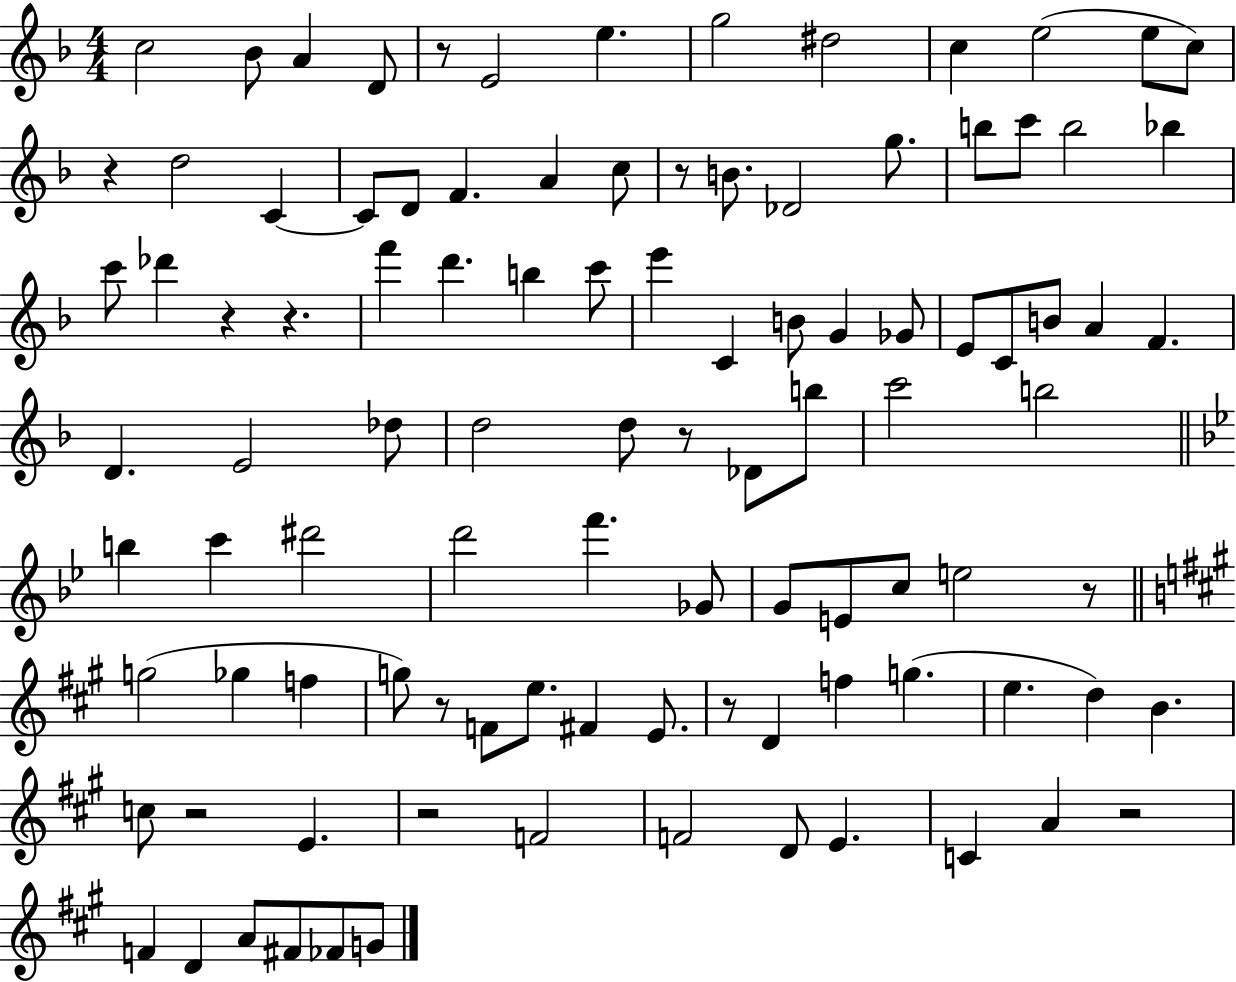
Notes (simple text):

C5/h Bb4/e A4/q D4/e R/e E4/h E5/q. G5/h D#5/h C5/q E5/h E5/e C5/e R/q D5/h C4/q C4/e D4/e F4/q. A4/q C5/e R/e B4/e. Db4/h G5/e. B5/e C6/e B5/h Bb5/q C6/e Db6/q R/q R/q. F6/q D6/q. B5/q C6/e E6/q C4/q B4/e G4/q Gb4/e E4/e C4/e B4/e A4/q F4/q. D4/q. E4/h Db5/e D5/h D5/e R/e Db4/e B5/e C6/h B5/h B5/q C6/q D#6/h D6/h F6/q. Gb4/e G4/e E4/e C5/e E5/h R/e G5/h Gb5/q F5/q G5/e R/e F4/e E5/e. F#4/q E4/e. R/e D4/q F5/q G5/q. E5/q. D5/q B4/q. C5/e R/h E4/q. R/h F4/h F4/h D4/e E4/q. C4/q A4/q R/h F4/q D4/q A4/e F#4/e Fb4/e G4/e